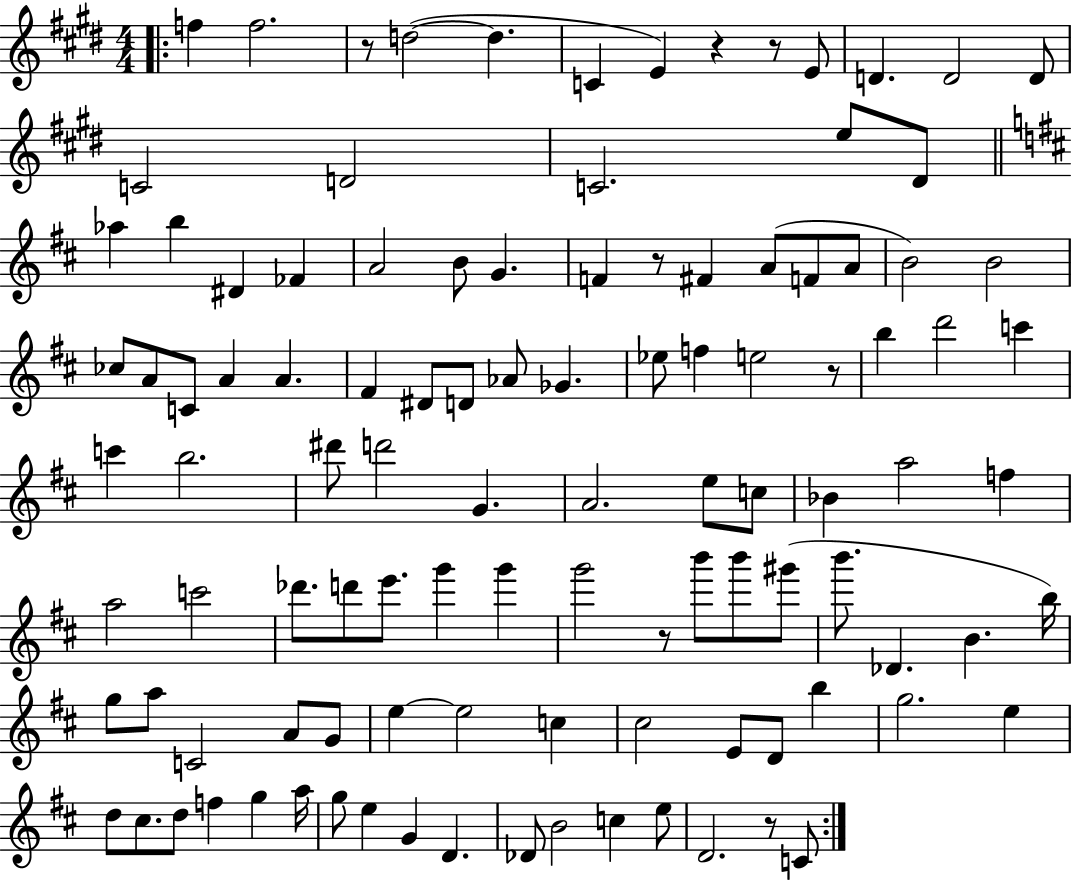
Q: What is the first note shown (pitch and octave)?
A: F5